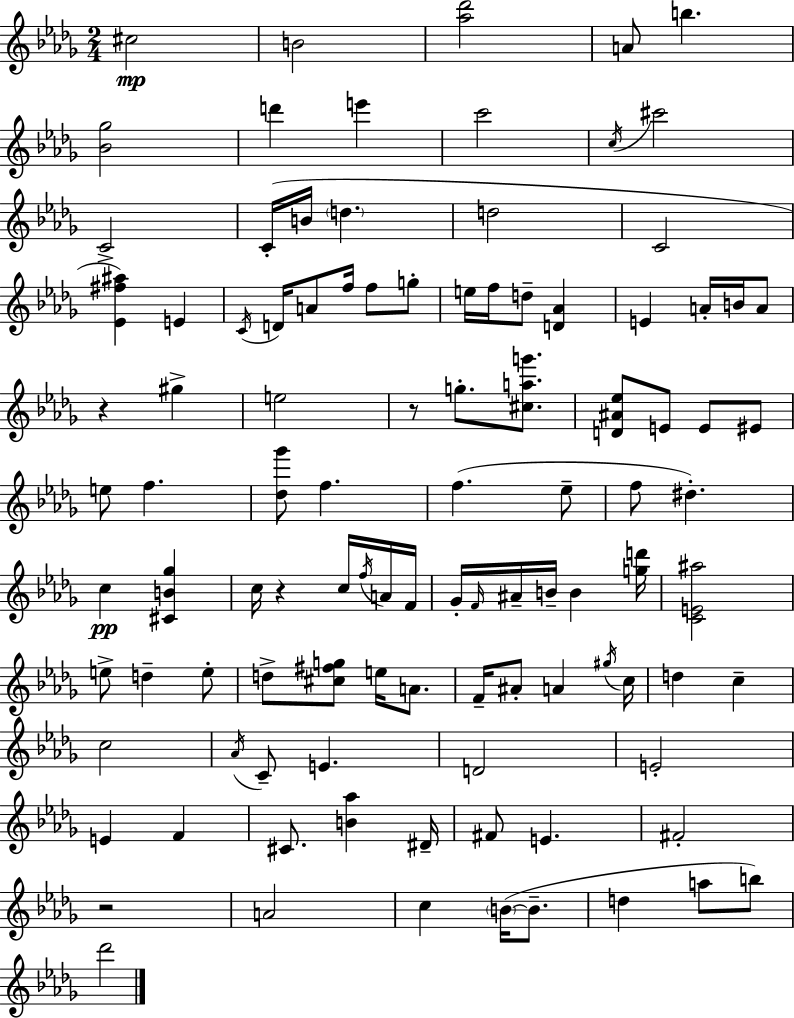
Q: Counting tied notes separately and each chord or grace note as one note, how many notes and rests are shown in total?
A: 103